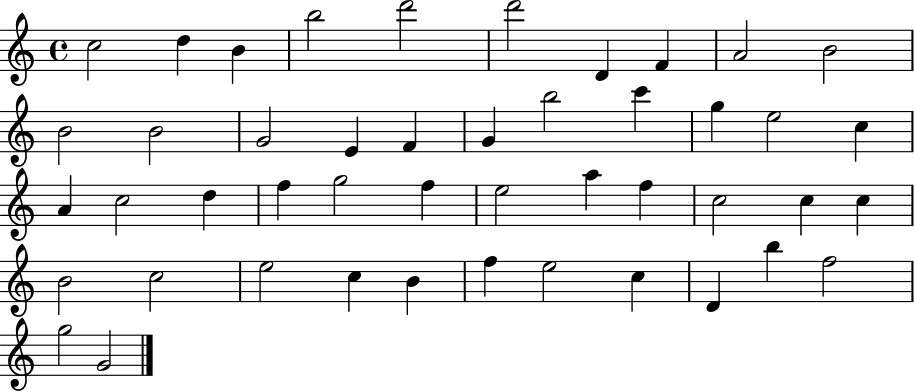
{
  \clef treble
  \time 4/4
  \defaultTimeSignature
  \key c \major
  c''2 d''4 b'4 | b''2 d'''2 | d'''2 d'4 f'4 | a'2 b'2 | \break b'2 b'2 | g'2 e'4 f'4 | g'4 b''2 c'''4 | g''4 e''2 c''4 | \break a'4 c''2 d''4 | f''4 g''2 f''4 | e''2 a''4 f''4 | c''2 c''4 c''4 | \break b'2 c''2 | e''2 c''4 b'4 | f''4 e''2 c''4 | d'4 b''4 f''2 | \break g''2 g'2 | \bar "|."
}